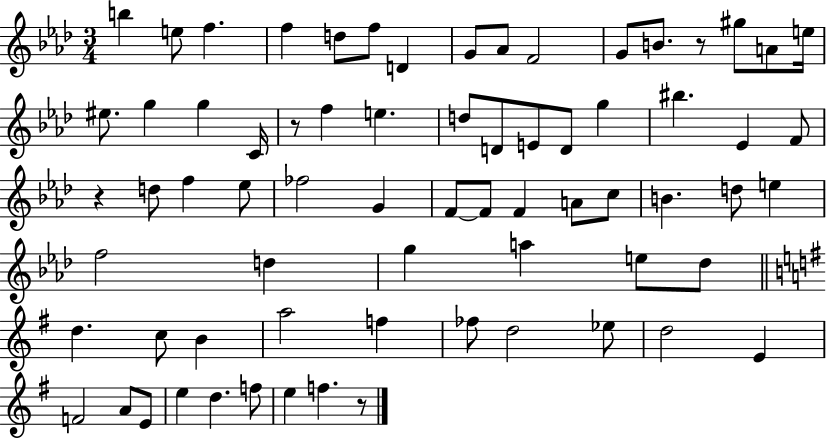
{
  \clef treble
  \numericTimeSignature
  \time 3/4
  \key aes \major
  b''4 e''8 f''4. | f''4 d''8 f''8 d'4 | g'8 aes'8 f'2 | g'8 b'8. r8 gis''8 a'8 e''16 | \break eis''8. g''4 g''4 c'16 | r8 f''4 e''4. | d''8 d'8 e'8 d'8 g''4 | bis''4. ees'4 f'8 | \break r4 d''8 f''4 ees''8 | fes''2 g'4 | f'8~ f'8 f'4 a'8 c''8 | b'4. d''8 e''4 | \break f''2 d''4 | g''4 a''4 e''8 des''8 | \bar "||" \break \key g \major d''4. c''8 b'4 | a''2 f''4 | fes''8 d''2 ees''8 | d''2 e'4 | \break f'2 a'8 e'8 | e''4 d''4. f''8 | e''4 f''4. r8 | \bar "|."
}